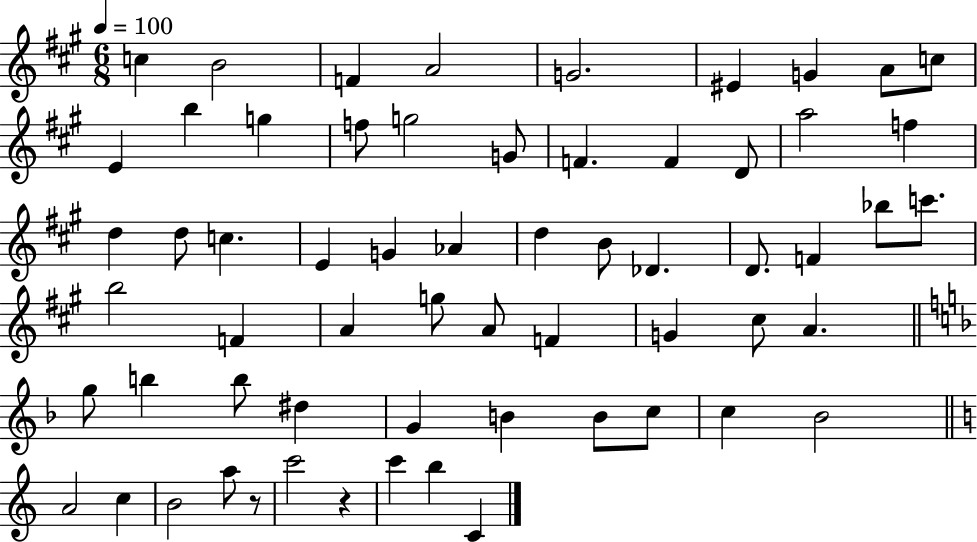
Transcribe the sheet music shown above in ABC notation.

X:1
T:
M:6/8
L:1/8
Q:1/4=100
K:A
=c2 B4 | =F2 A4 | =G6 | ^E2 =G2 A =c |
E2 b2 =g2 | =f =g4 =G | =F3 =F2 D | a4 =f2 |
d2 d =c3 | E2 =G2 _A2 | d2 B _D3 | D3/2 =F2 _b =c'3/2 |
b4 =F2 | A2 =g A =F2 | =G2 c A3 ||
K:F
g =b2 =b ^d2 | G2 =B2 =B c | c2 B4 ||
K:C
A4 c2 | B4 a z | c'4 z2 | c'2 b2 C2 |]